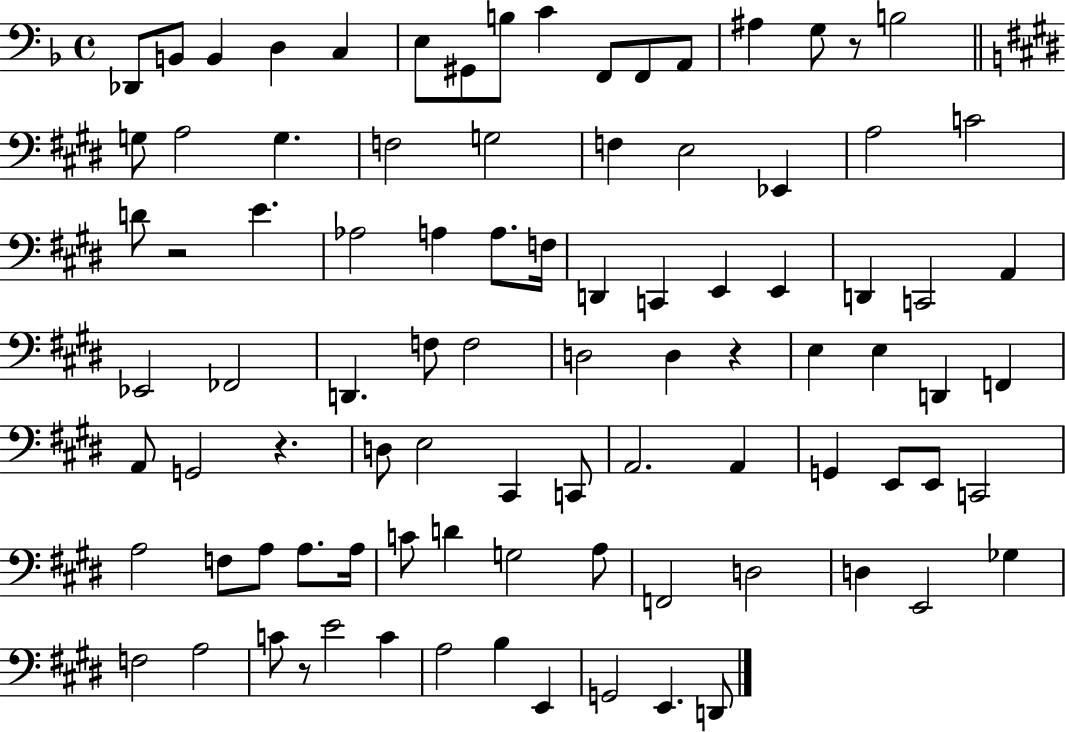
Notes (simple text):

Db2/e B2/e B2/q D3/q C3/q E3/e G#2/e B3/e C4/q F2/e F2/e A2/e A#3/q G3/e R/e B3/h G3/e A3/h G3/q. F3/h G3/h F3/q E3/h Eb2/q A3/h C4/h D4/e R/h E4/q. Ab3/h A3/q A3/e. F3/s D2/q C2/q E2/q E2/q D2/q C2/h A2/q Eb2/h Fb2/h D2/q. F3/e F3/h D3/h D3/q R/q E3/q E3/q D2/q F2/q A2/e G2/h R/q. D3/e E3/h C#2/q C2/e A2/h. A2/q G2/q E2/e E2/e C2/h A3/h F3/e A3/e A3/e. A3/s C4/e D4/q G3/h A3/e F2/h D3/h D3/q E2/h Gb3/q F3/h A3/h C4/e R/e E4/h C4/q A3/h B3/q E2/q G2/h E2/q. D2/e